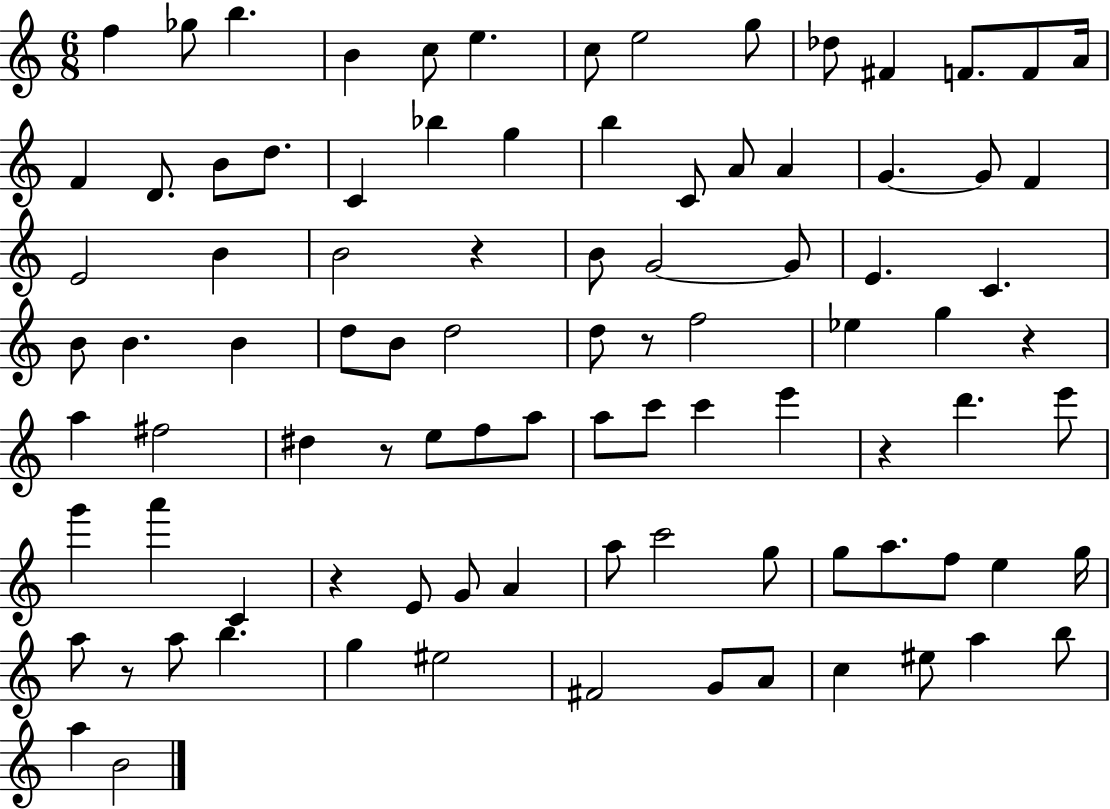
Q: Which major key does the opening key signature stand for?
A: C major